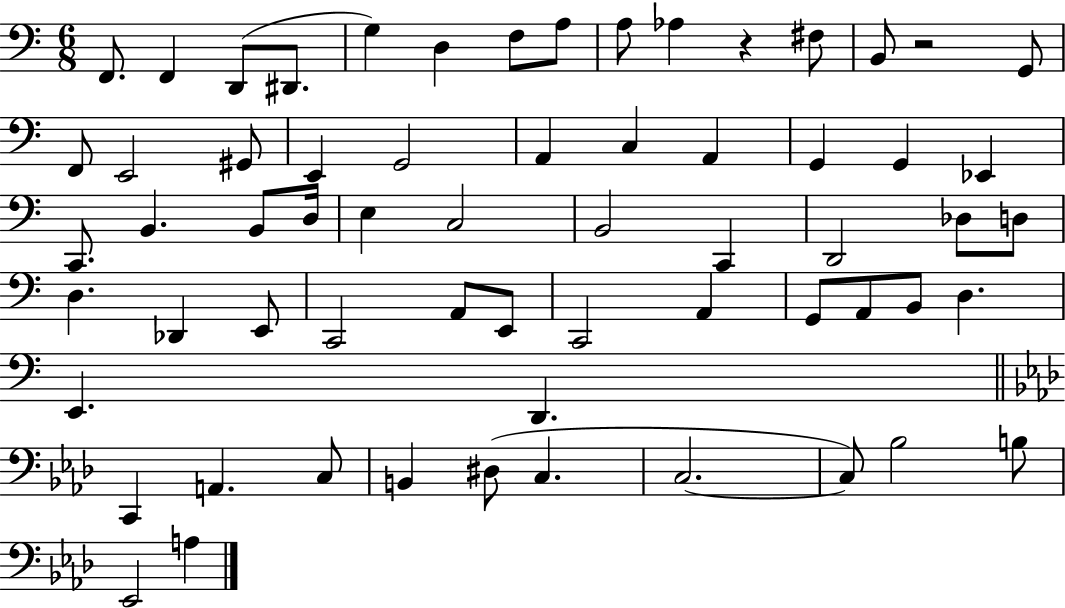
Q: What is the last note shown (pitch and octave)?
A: A3